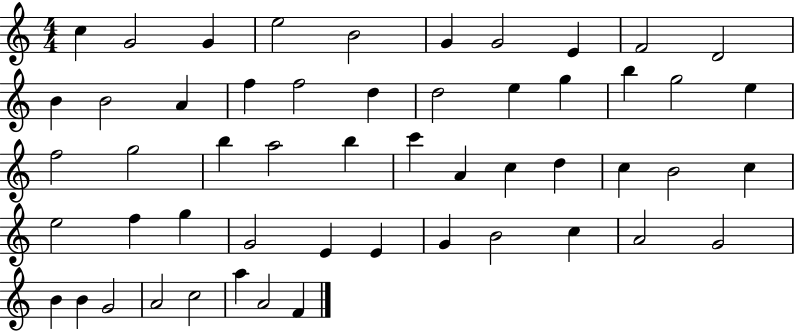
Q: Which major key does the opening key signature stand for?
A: C major